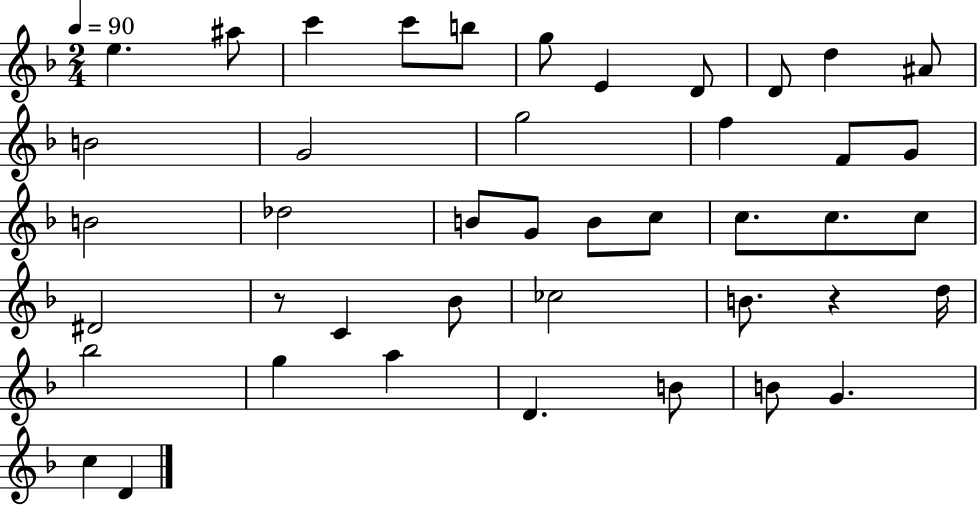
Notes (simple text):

E5/q. A#5/e C6/q C6/e B5/e G5/e E4/q D4/e D4/e D5/q A#4/e B4/h G4/h G5/h F5/q F4/e G4/e B4/h Db5/h B4/e G4/e B4/e C5/e C5/e. C5/e. C5/e D#4/h R/e C4/q Bb4/e Cb5/h B4/e. R/q D5/s Bb5/h G5/q A5/q D4/q. B4/e B4/e G4/q. C5/q D4/q